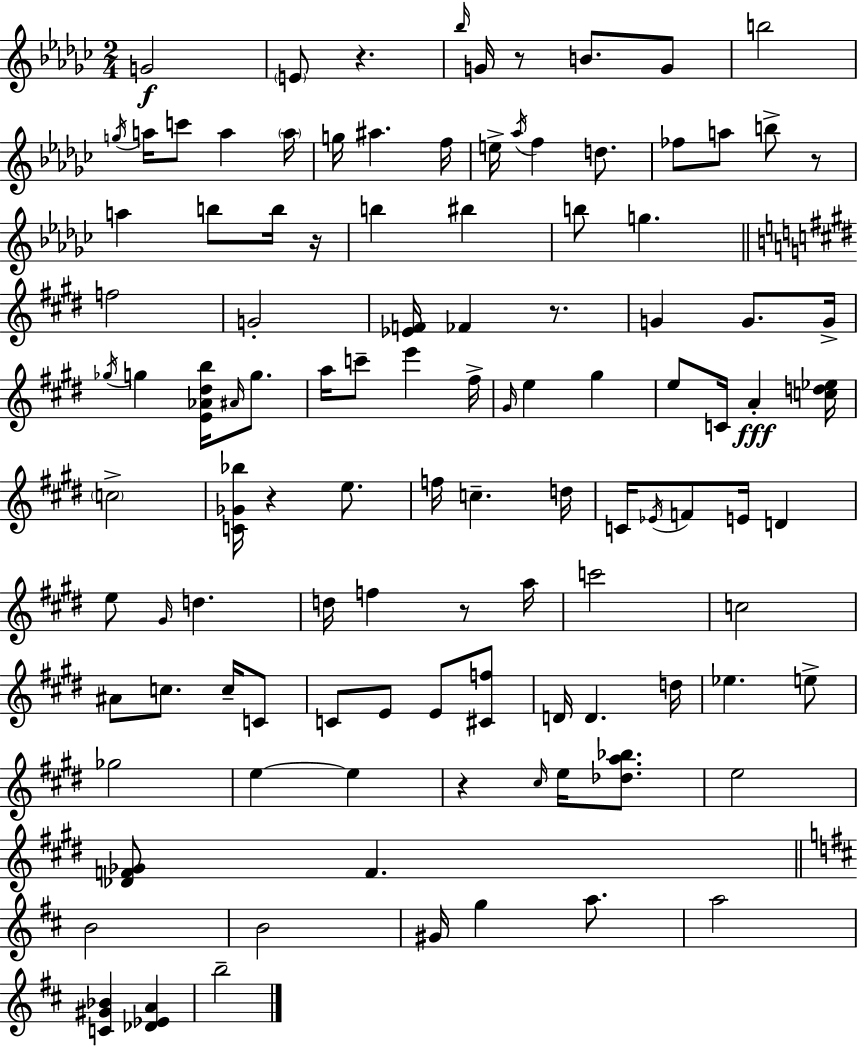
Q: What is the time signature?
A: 2/4